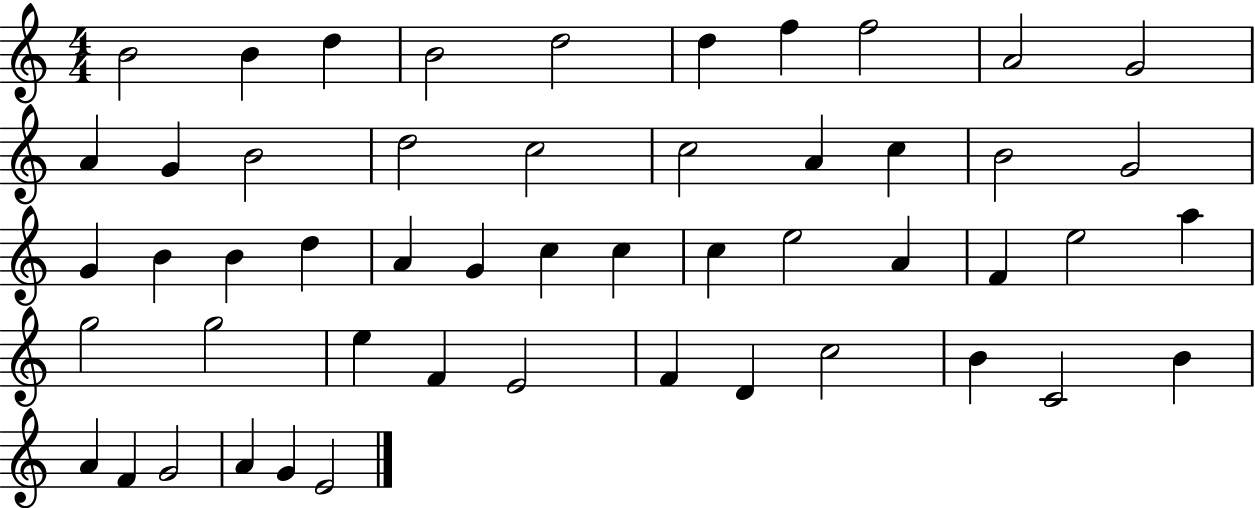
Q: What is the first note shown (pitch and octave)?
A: B4